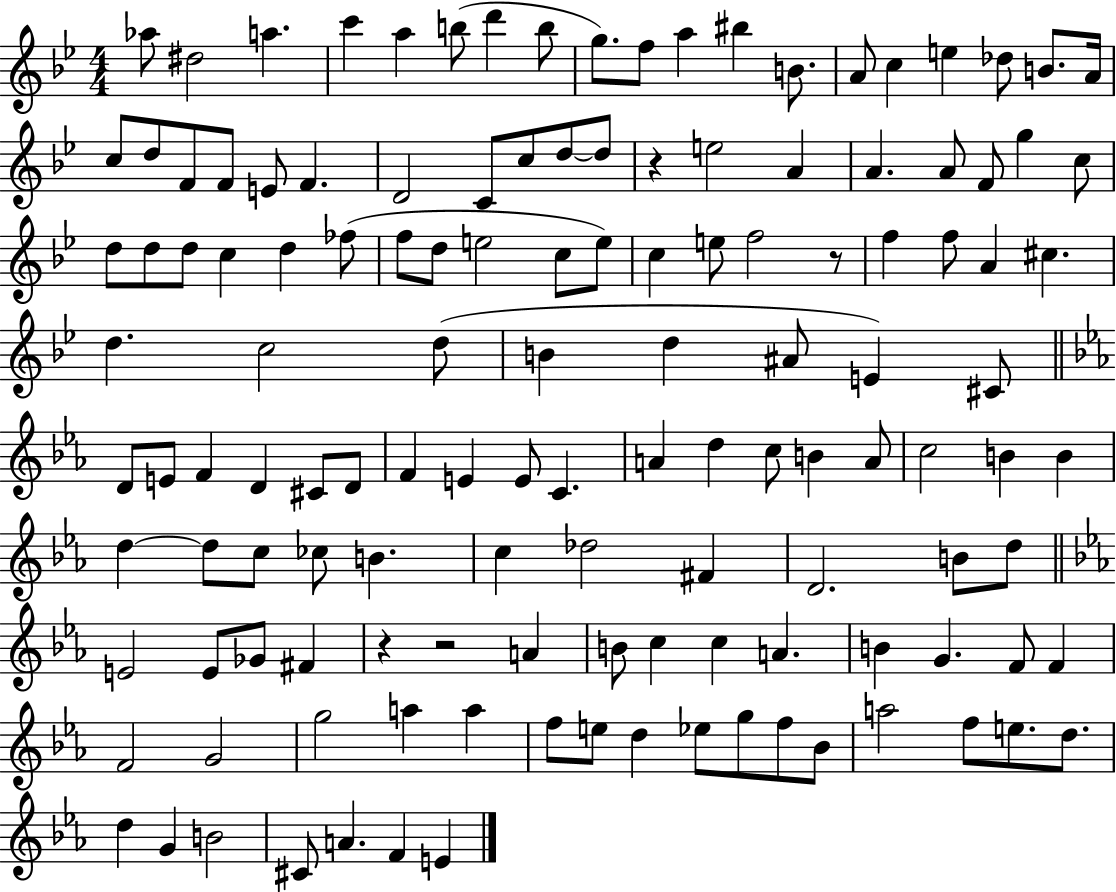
X:1
T:
M:4/4
L:1/8
K:Bb
_a ^d4 =a3 | c'2 a2 (=b d'2 =b | g3/2) f a2 ^b2 =B3/2 | A c2 =e2 _d =B3/2 A/2 |
c d F F =E F3 | D4 C c d- d | z2 =e4 A2 | A3 A F g2 c |
d d d c2 d2 (_f | f d =e4 c =e) | c2 =e f4 z | f2 f A2 ^c3 |
d3 c4 (d | =B2 d2 ^A =E2) ^C ||
K:Eb
D =E F2 D2 ^C D | F2 =E2 =E C3 | =A2 d2 c =B2 =A | c4 =B2 =B2 |
d2- d c _c =B3 | c2 _d4 ^F2 | D6 =B d ||
K:Cm
=E4 =E _G ^F2 | z2 z4 =A2 | =B c2 c2 =A3 | =B2 G3 F F2 |
F4 G4 | g4 =a2 =a2 | f =e d2 _e g f B | =a4 f =e3/2 d3/2 |
d2 G2 =B4 | ^C =A3 F2 =E2 |]